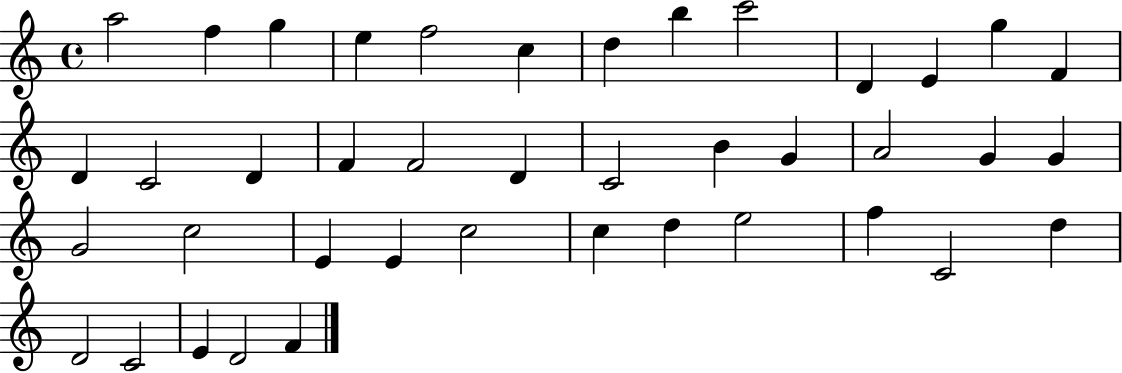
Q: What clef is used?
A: treble